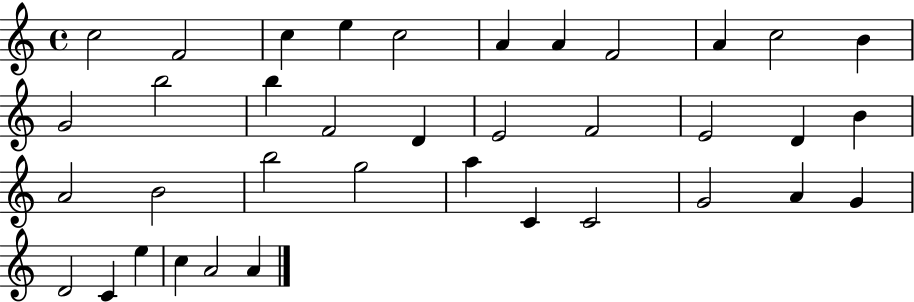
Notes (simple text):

C5/h F4/h C5/q E5/q C5/h A4/q A4/q F4/h A4/q C5/h B4/q G4/h B5/h B5/q F4/h D4/q E4/h F4/h E4/h D4/q B4/q A4/h B4/h B5/h G5/h A5/q C4/q C4/h G4/h A4/q G4/q D4/h C4/q E5/q C5/q A4/h A4/q